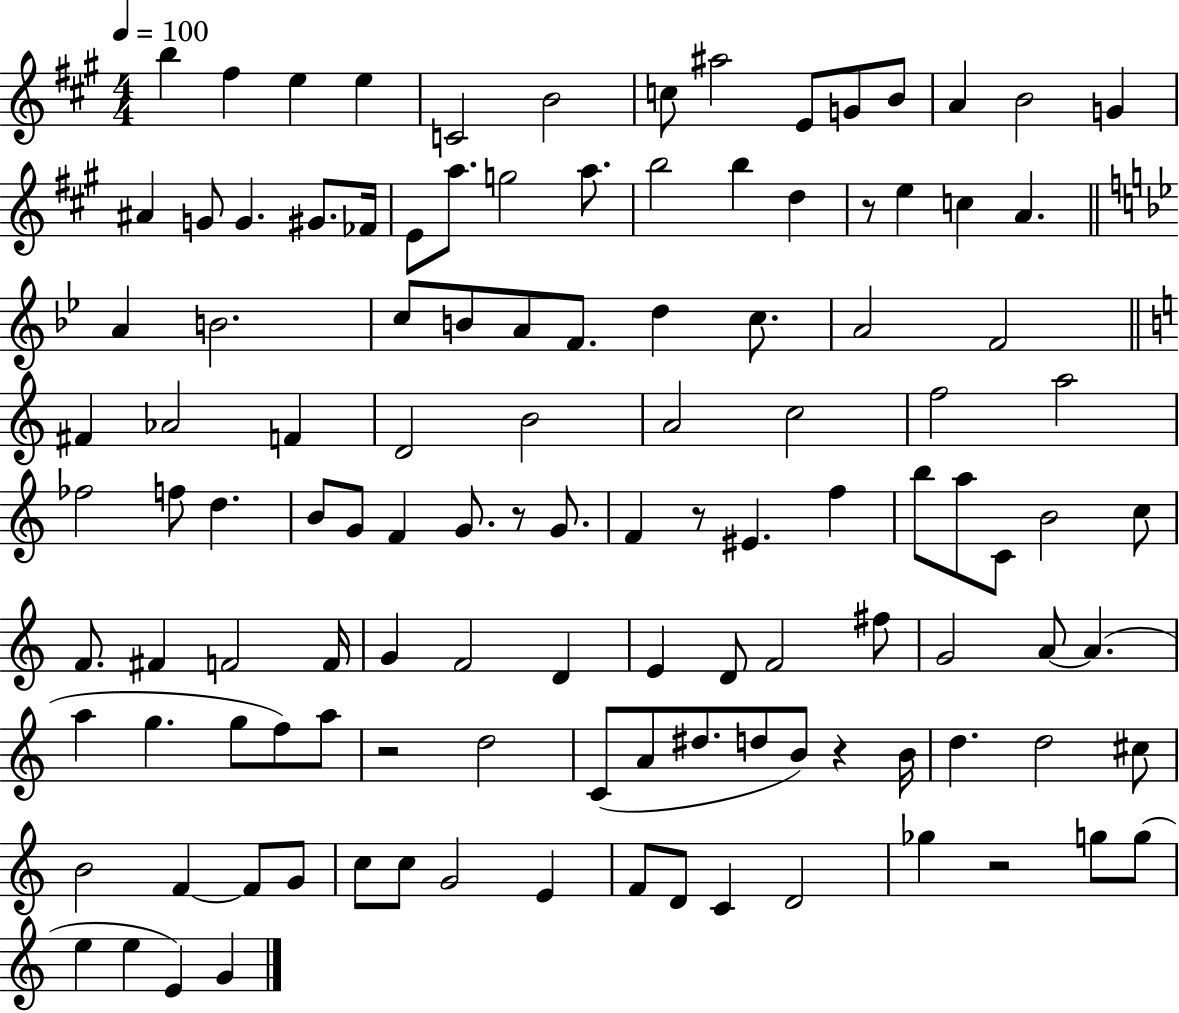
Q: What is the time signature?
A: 4/4